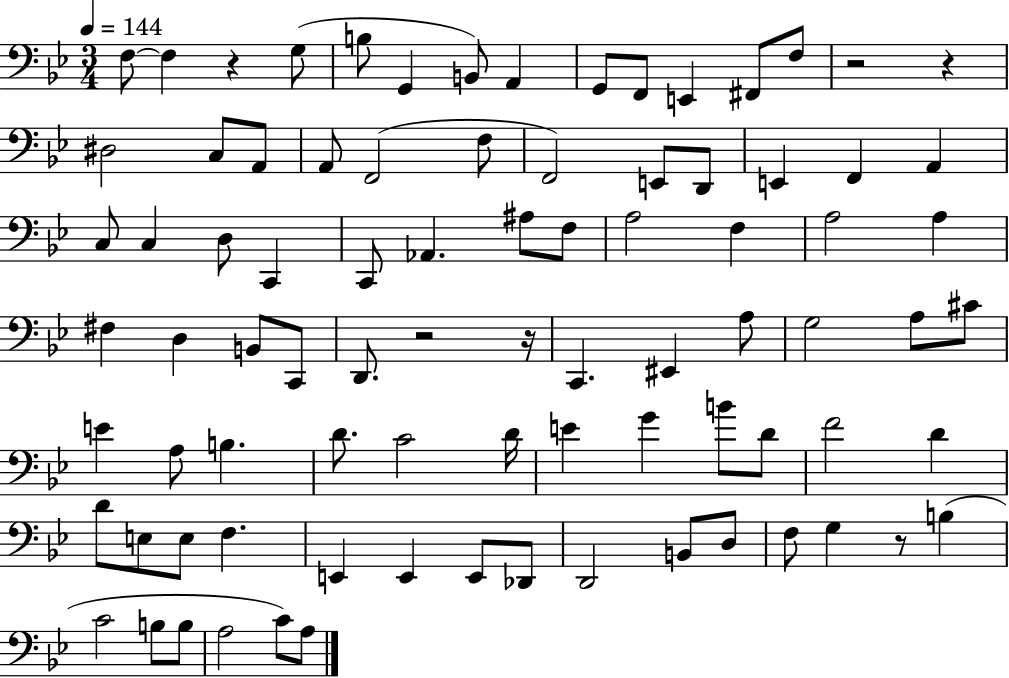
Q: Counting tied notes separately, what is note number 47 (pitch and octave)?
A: C#4